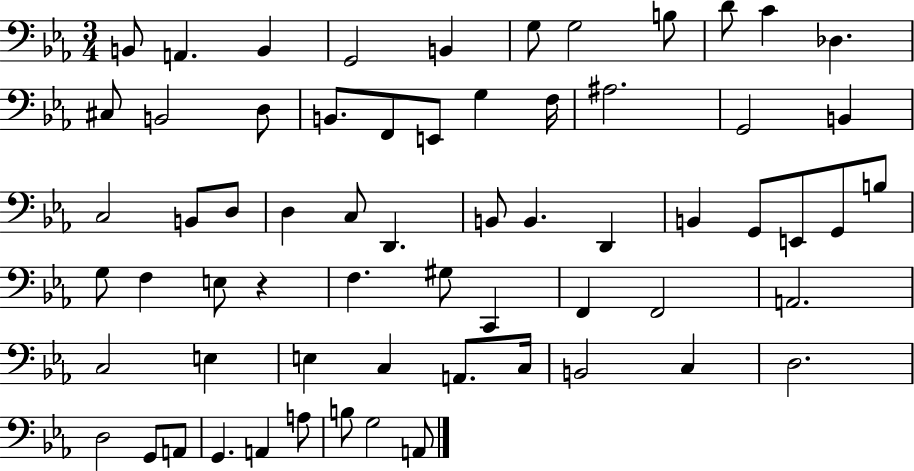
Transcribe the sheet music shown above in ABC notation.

X:1
T:
M:3/4
L:1/8
K:Eb clef=bass
=B,, =A,,3 =B,,2 | G,,4 =B,,2 | G, G,4 =B, | D C2 _D,3 |
^C, =B,,4 D, | =B,,3/2 F,, =E,, G,2 F,/2 | ^A,6 | G,,4 =B,,2 |
C,4 =B,, D, | D,2 C, D,,3 | =B,, =B,,3 D,,2 | =B,,2 G,, =E,, G,, =B, |
G, F,2 =E, z2 | F,3 ^G, C,,2 | F,,2 F,,4 | =A,,6 |
C,4 =E,2 | =E,2 C,2 =A,,3/2 C,/2 | =B,,4 C,2 | D,6 |
D,4 G,, =A,, | G,,3 =A,,2 =A, | =B, G,4 =A,, |]